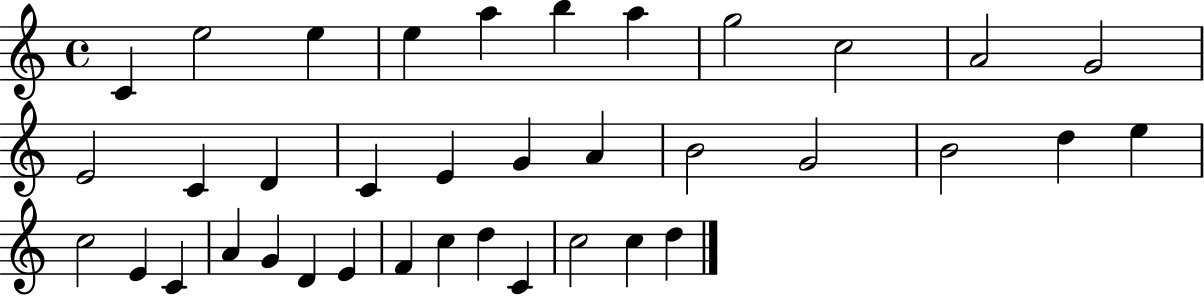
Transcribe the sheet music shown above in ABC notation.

X:1
T:
M:C
L:1/8
K:C
C2 e4 e2 | e2 a2 b2 a2 | g4 c4 | A4 G4 |
E4 C2 D2 | C2 E2 G2 A2 | B4 G4 | B4 d2 e2 |
c4 E2 C2 | A2 G2 D2 E2 | F2 c2 d2 C2 | c4 c2 d2 |]